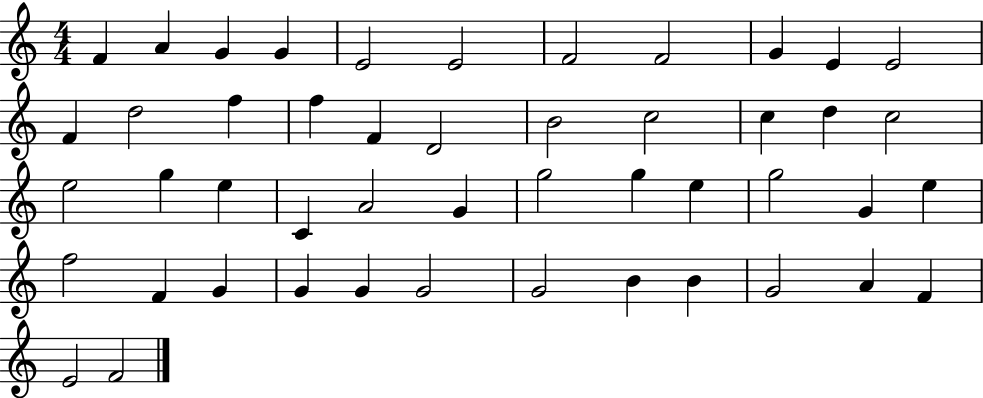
F4/q A4/q G4/q G4/q E4/h E4/h F4/h F4/h G4/q E4/q E4/h F4/q D5/h F5/q F5/q F4/q D4/h B4/h C5/h C5/q D5/q C5/h E5/h G5/q E5/q C4/q A4/h G4/q G5/h G5/q E5/q G5/h G4/q E5/q F5/h F4/q G4/q G4/q G4/q G4/h G4/h B4/q B4/q G4/h A4/q F4/q E4/h F4/h